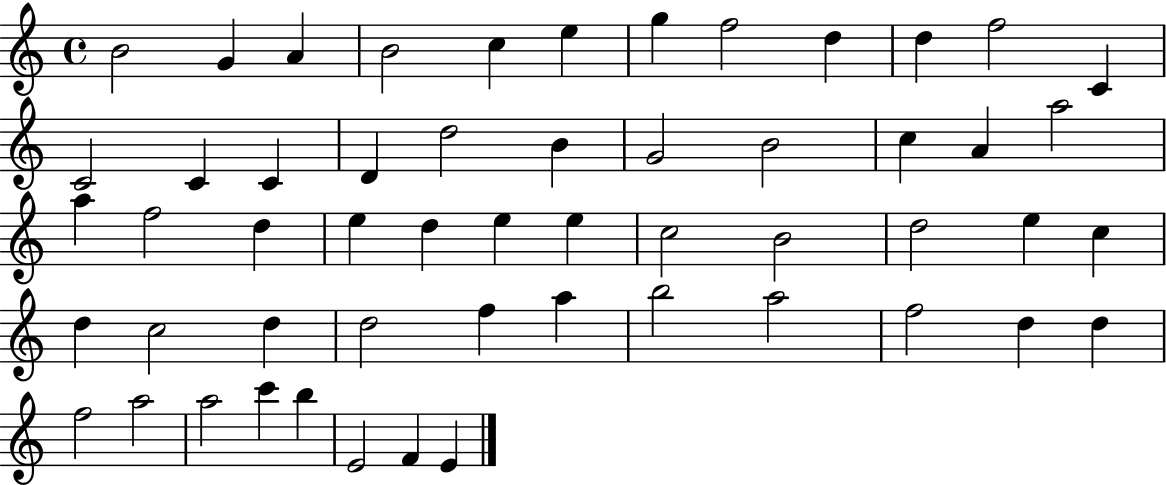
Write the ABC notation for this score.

X:1
T:
M:C
L:1/8
K:C
B4 G2 A2 | B4 c2 e2 | g2 f4 d2 | d2 f4 C2 |
C4 C2 C2 | D2 d4 B2 | G4 B4 | c2 A2 a4 |
a2 f4 d2 | e2 d2 e2 e2 | c4 B4 | d4 e2 c2 |
d2 c4 d2 | d4 f2 a2 | b4 a4 | f4 d2 d2 |
f4 a4 | a4 c'2 b2 | E4 F2 E2 |]